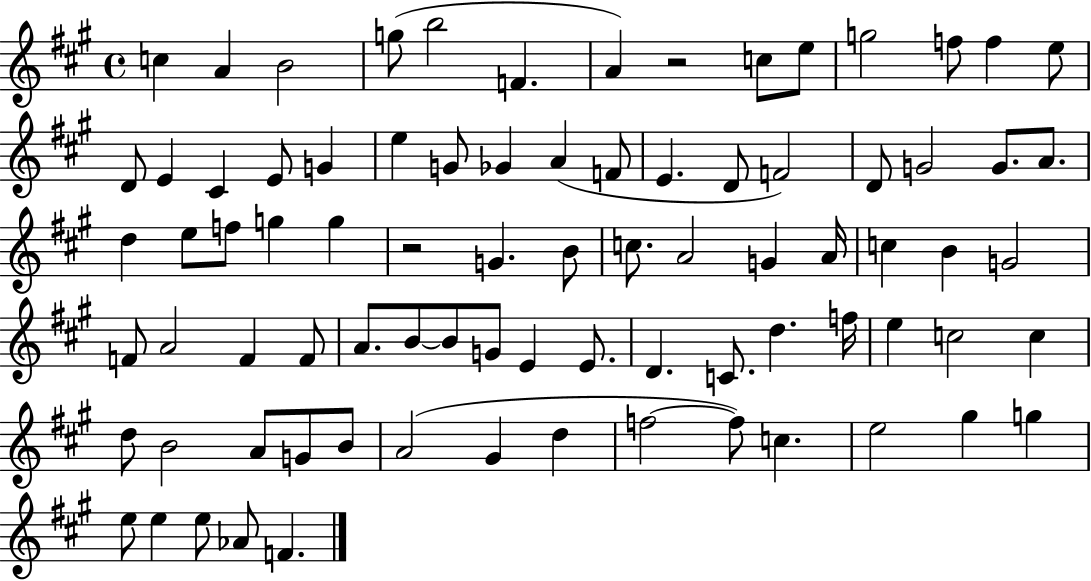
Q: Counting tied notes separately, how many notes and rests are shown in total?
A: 82